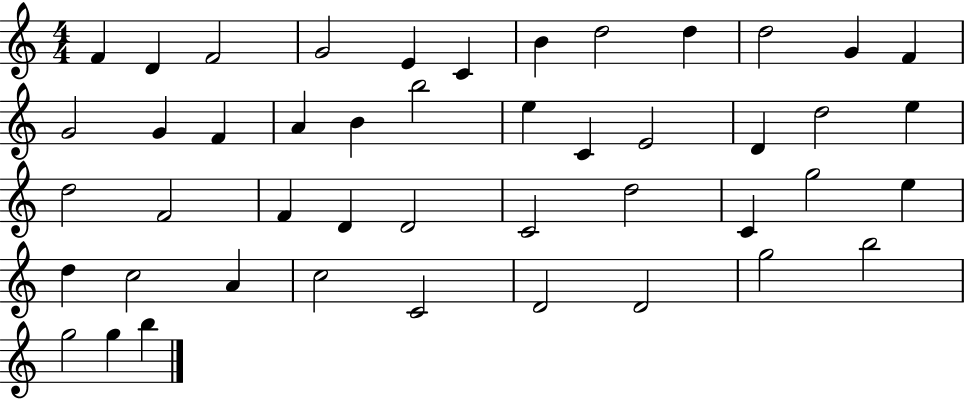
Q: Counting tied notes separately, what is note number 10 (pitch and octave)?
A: D5